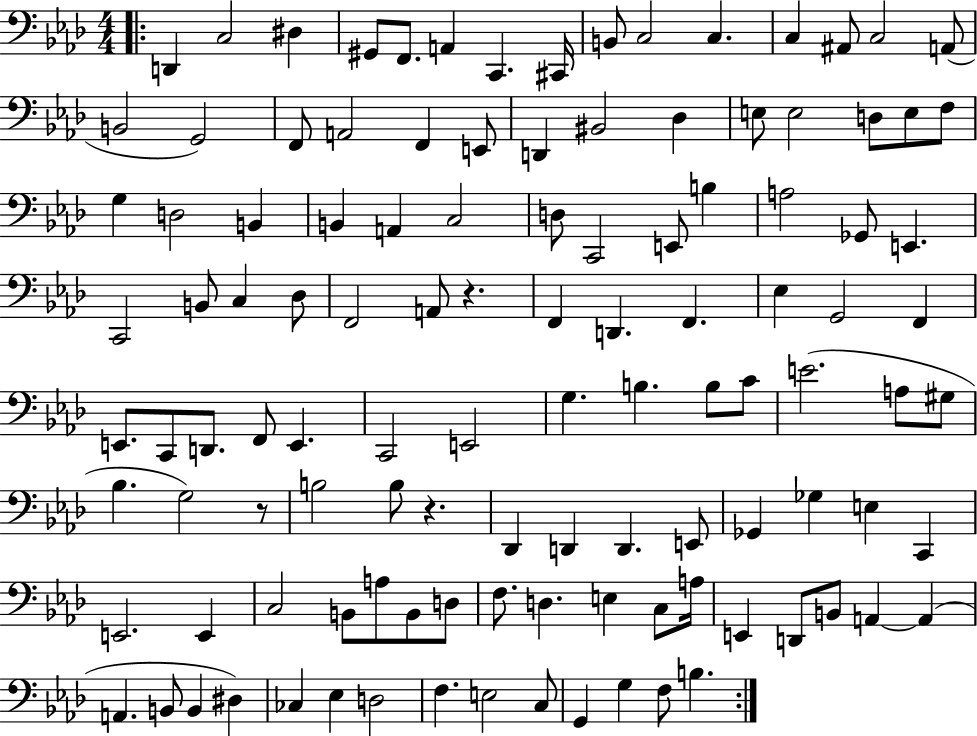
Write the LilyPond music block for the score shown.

{
  \clef bass
  \numericTimeSignature
  \time 4/4
  \key aes \major
  \repeat volta 2 { \bar ".|:" d,4 c2 dis4 | gis,8 f,8. a,4 c,4. cis,16 | b,8 c2 c4. | c4 ais,8 c2 a,8( | \break b,2 g,2) | f,8 a,2 f,4 e,8 | d,4 bis,2 des4 | e8 e2 d8 e8 f8 | \break g4 d2 b,4 | b,4 a,4 c2 | d8 c,2 e,8 b4 | a2 ges,8 e,4. | \break c,2 b,8 c4 des8 | f,2 a,8 r4. | f,4 d,4. f,4. | ees4 g,2 f,4 | \break e,8. c,8 d,8. f,8 e,4. | c,2 e,2 | g4. b4. b8 c'8 | e'2.( a8 gis8 | \break bes4. g2) r8 | b2 b8 r4. | des,4 d,4 d,4. e,8 | ges,4 ges4 e4 c,4 | \break e,2. e,4 | c2 b,8 a8 b,8 d8 | f8. d4. e4 c8 a16 | e,4 d,8 b,8 a,4~ a,4( | \break a,4. b,8 b,4 dis4) | ces4 ees4 d2 | f4. e2 c8 | g,4 g4 f8 b4. | \break }
}